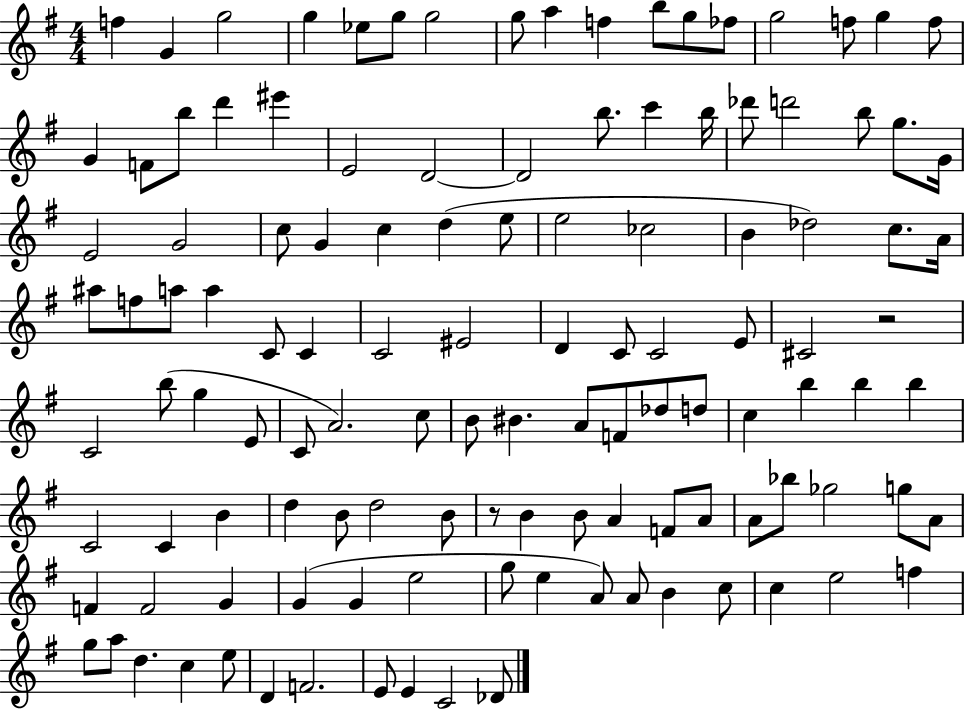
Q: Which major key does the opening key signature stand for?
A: G major